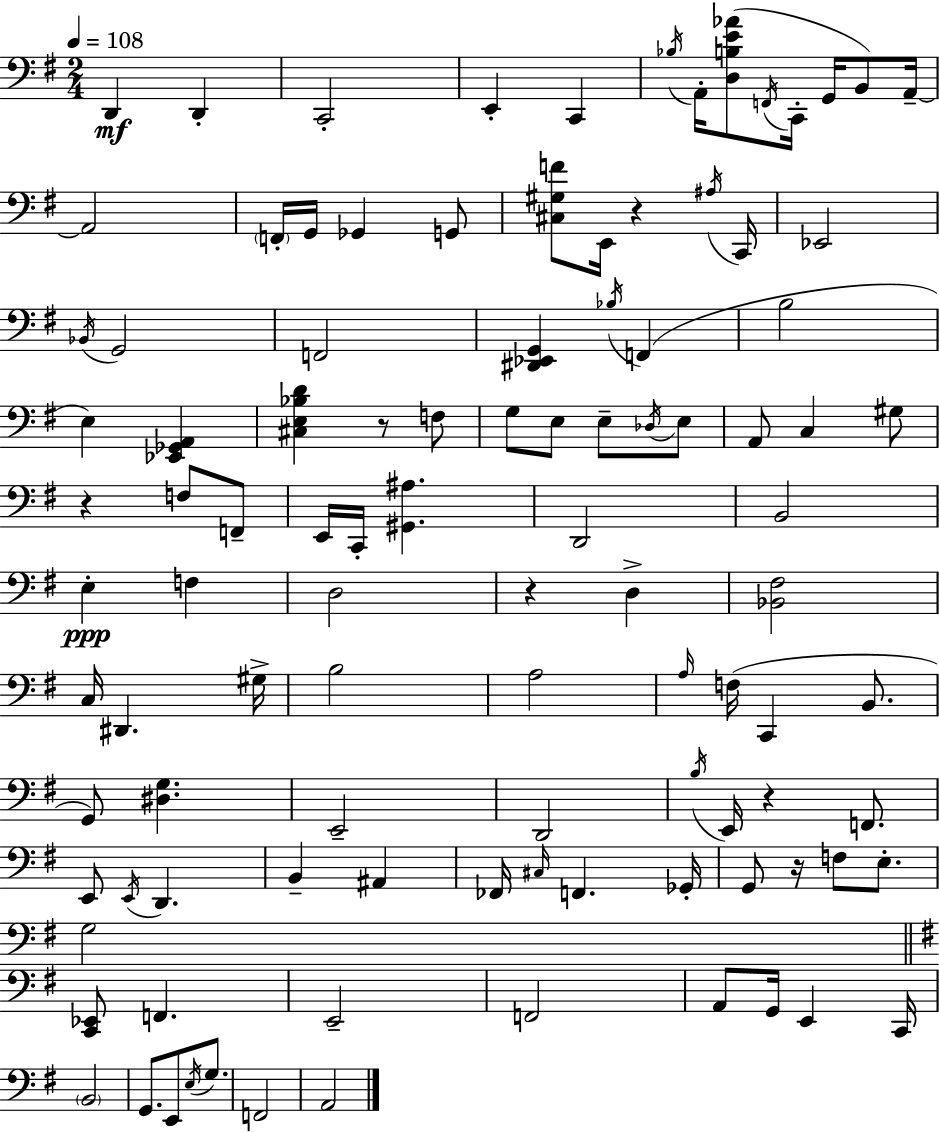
X:1
T:
M:2/4
L:1/8
Q:1/4=108
K:G clef=bass
!mf!D,,2 .D,,2 | .C,,4 | .E,,2 C,,2 | {/_B,/2} .A,,/2 ([D,=B,E_A] {/=F,,/2} .C,,/2 G,,/2 =B,,) !tenuto!=A,,/2- |
A,,4 | .=F,,/2 G,,/2 _G,,2 =G,, | [^C,^G,=F] E,,/2 z2 {/^A,/2} =C,,/2 | _E,,4 |
{/_B,,/2} G,,4 | =F,,4 | [^D,,_E,,G,,]2 {/_B,/2} (=F,,2 | B,4 |
E,2) [_E,,_G,,A,,]2 | [^C,E,_B,D]2 z =F, | G, E, !tenuto!E, {/_D,/2} E, | A,, C,2 ^G, |
z2 =F, !tenuto!=F,, | E,,/2 .C,,/2 [^G,,^A,]3 | D,,4 | B,,4 |
!ppp!.E,2 =F,2 | D,4 | z2 !accent!D,2 | [_B,,F,]4 |
C,/2 ^D,,3 !accent!^G,/2 | B,4 | A,4 | {A,/2} (=F,/2 C,,2 B,,3/2 |
G,,) [^D,G,]3 | !tenuto!E,,4 | D,,4 | {/B,/2} E,,/2 z2 =F,,3/2 |
E,, {/E,,/2} D,,3 | !tenuto!B,,2 ^A,,2 | _F,,/2 {^C,/2} =F,,3 ._G,,/2 | G,, z/2 =F, .E,3/2 |
G,4 ||
K:G clef=bass
[C,,_E,,] =F,,3 | !tenuto!E,,4 | =F,,4 | A,, G,,/2 E,,2 C,,/2 |
B,,4 | G,,3/2 E,, {/E,/2} G,3/2 | =F,,4 | A,,4 |]